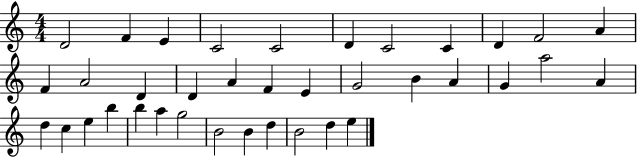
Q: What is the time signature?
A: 4/4